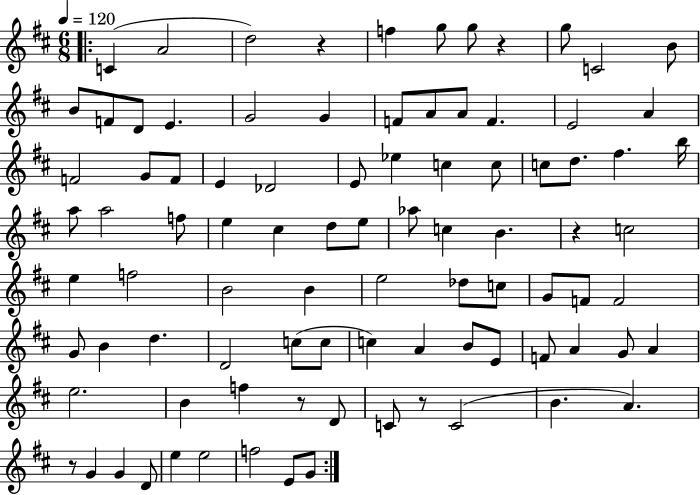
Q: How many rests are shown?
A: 6